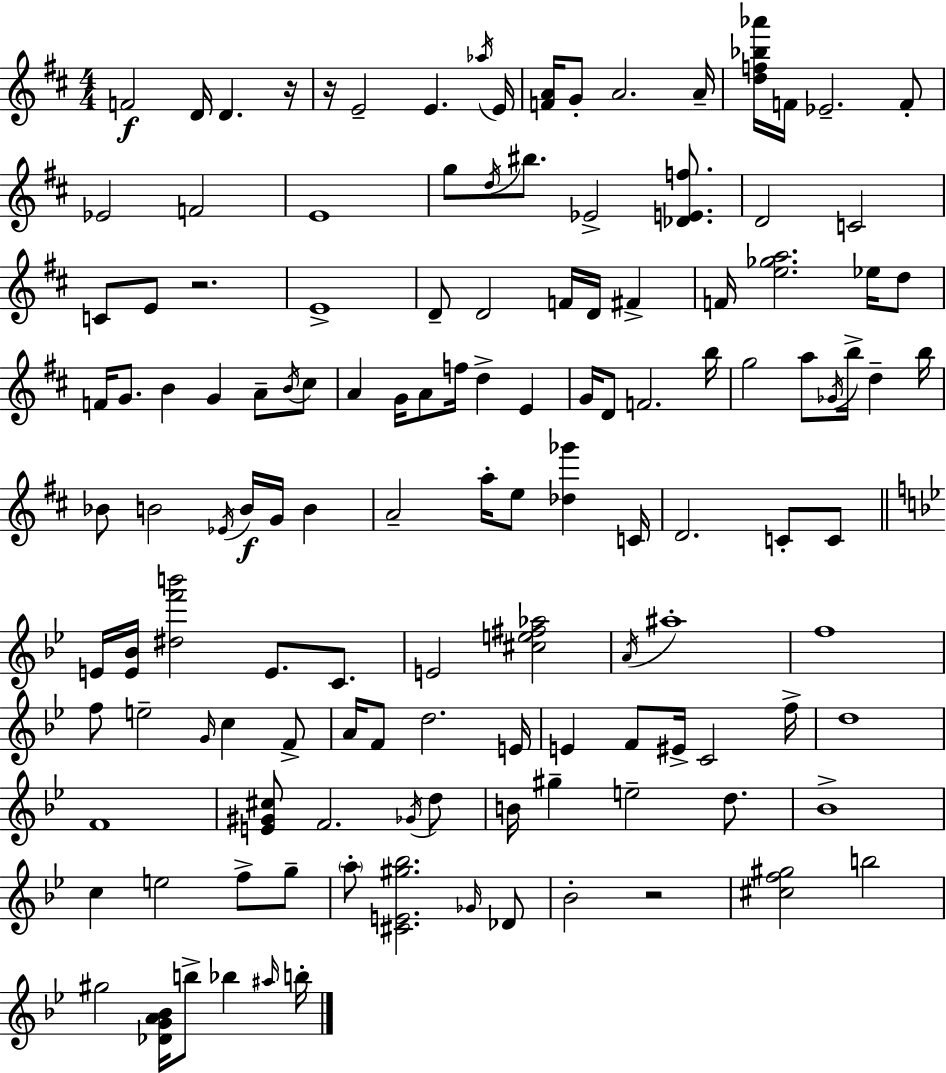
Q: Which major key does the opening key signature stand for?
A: D major